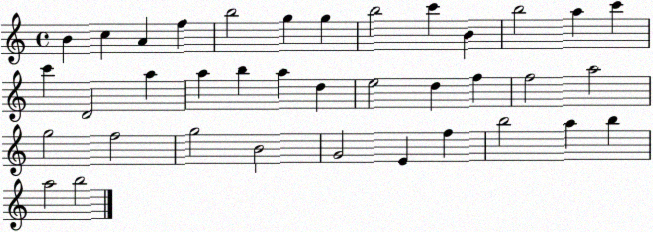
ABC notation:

X:1
T:
M:C
L:1/8
K:C
B2 c2 A2 f2 | b4 g2 g2 | b4 c'2 B2 | b4 a2 c'2 |
c'2 D4 a2 | a2 b2 a2 d2 | e4 d2 f2 | f4 a4 |
g4 f4 | g4 B4 | G4 E2 f2 | b4 a2 b2 |
a4 b4 |]